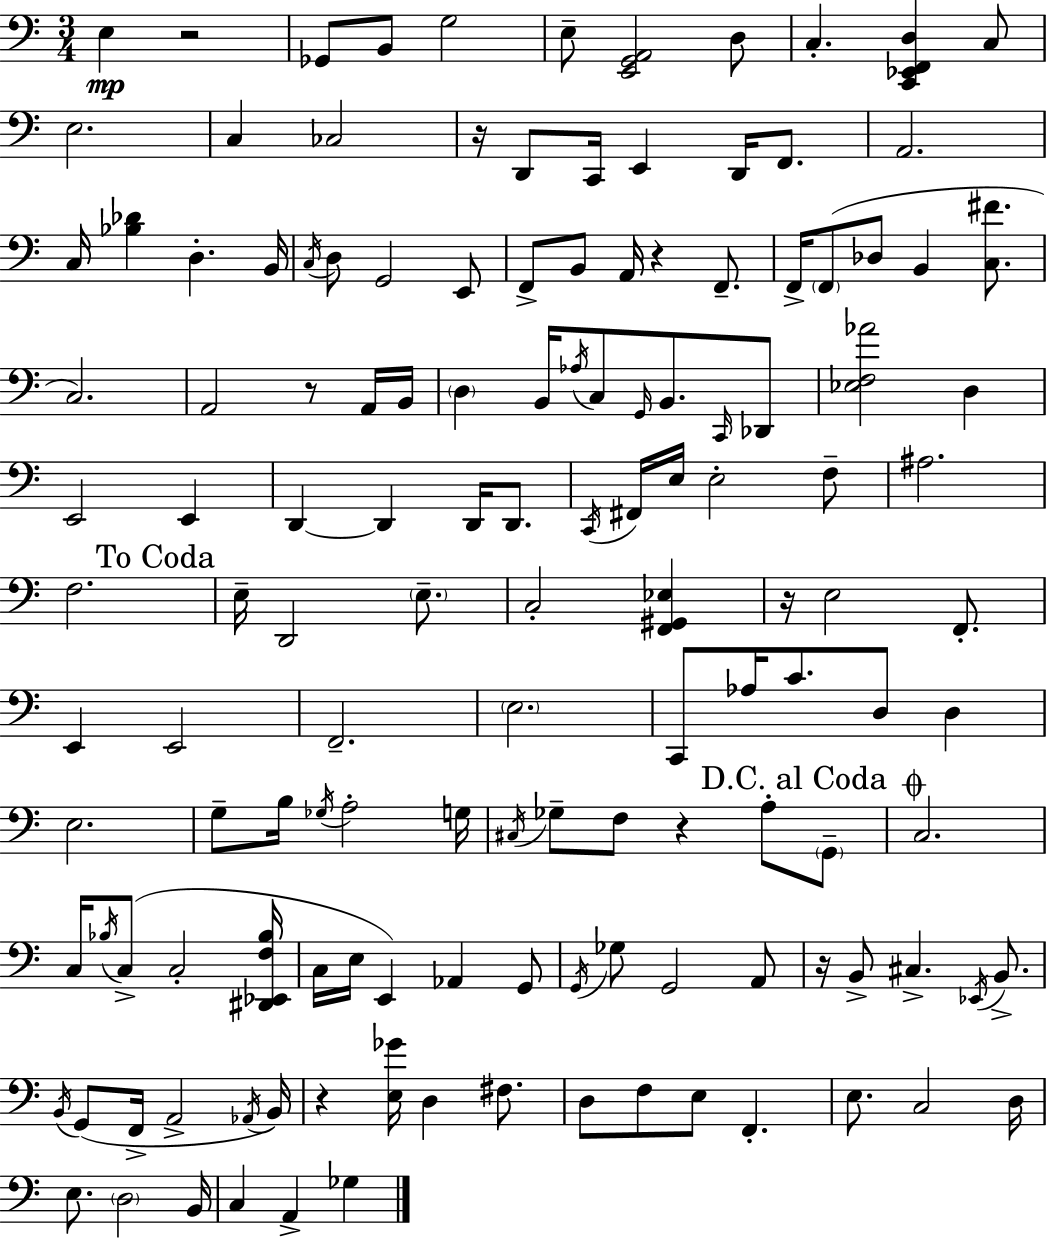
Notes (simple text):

E3/q R/h Gb2/e B2/e G3/h E3/e [E2,G2,A2]/h D3/e C3/q. [C2,Eb2,F2,D3]/q C3/e E3/h. C3/q Cb3/h R/s D2/e C2/s E2/q D2/s F2/e. A2/h. C3/s [Bb3,Db4]/q D3/q. B2/s {C3/s} D3/e G2/h E2/e F2/e B2/e A2/s R/q F2/e. F2/s F2/e Db3/e B2/q [C3,F#4]/e. C3/h. A2/h R/e A2/s B2/s D3/q B2/s {Ab3/s} C3/e {G2/s} B2/e. {C2/s} Db2/e [Eb3,F3,Ab4]/h D3/q E2/h E2/q D2/q D2/q D2/s D2/e. {C2/s} F#2/s E3/s E3/h F3/e A#3/h. F3/h. E3/s D2/h E3/e. C3/h [F2,G#2,Eb3]/q R/s E3/h F2/e. E2/q E2/h F2/h. E3/h. C2/e Ab3/s C4/e. D3/e D3/q E3/h. G3/e B3/s {Gb3/s} A3/h G3/s {C#3/s} Gb3/e F3/e R/q A3/e G2/e C3/h. C3/s {Bb3/s} C3/e C3/h [D#2,Eb2,F3,Bb3]/s C3/s E3/s E2/q Ab2/q G2/e {G2/s} Gb3/e G2/h A2/e R/s B2/e C#3/q. {Eb2/s} B2/e. {B2/s} G2/e F2/s A2/h {Ab2/s} B2/s R/q [E3,Gb4]/s D3/q F#3/e. D3/e F3/e E3/e F2/q. E3/e. C3/h D3/s E3/e. D3/h B2/s C3/q A2/q Gb3/q